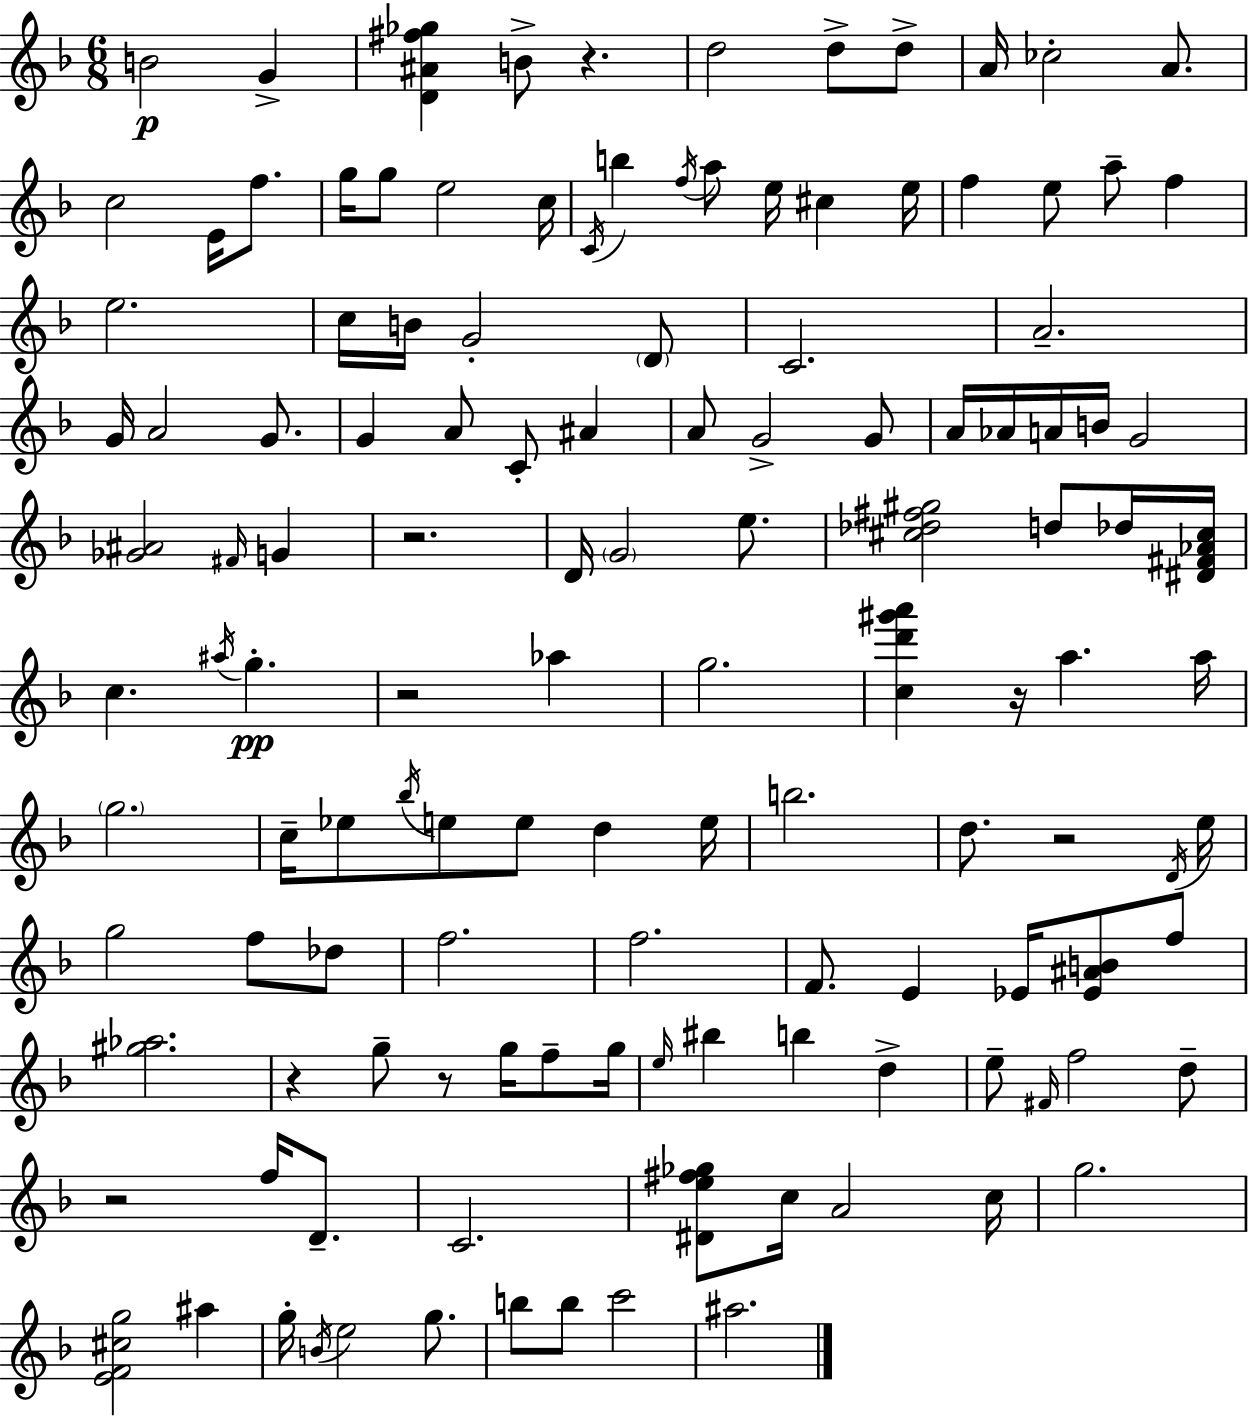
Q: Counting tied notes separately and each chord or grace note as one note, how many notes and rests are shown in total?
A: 129